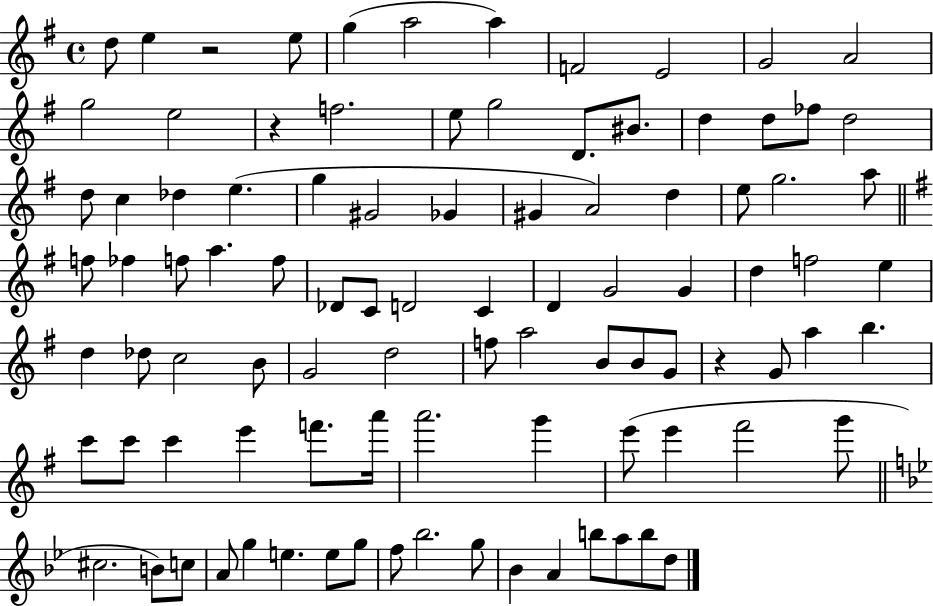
D5/e E5/q R/h E5/e G5/q A5/h A5/q F4/h E4/h G4/h A4/h G5/h E5/h R/q F5/h. E5/e G5/h D4/e. B#4/e. D5/q D5/e Fb5/e D5/h D5/e C5/q Db5/q E5/q. G5/q G#4/h Gb4/q G#4/q A4/h D5/q E5/e G5/h. A5/e F5/e Fb5/q F5/e A5/q. F5/e Db4/e C4/e D4/h C4/q D4/q G4/h G4/q D5/q F5/h E5/q D5/q Db5/e C5/h B4/e G4/h D5/h F5/e A5/h B4/e B4/e G4/e R/q G4/e A5/q B5/q. C6/e C6/e C6/q E6/q F6/e. A6/s A6/h. G6/q E6/e E6/q F#6/h G6/e C#5/h. B4/e C5/e A4/e G5/q E5/q. E5/e G5/e F5/e Bb5/h. G5/e Bb4/q A4/q B5/e A5/e B5/e D5/e